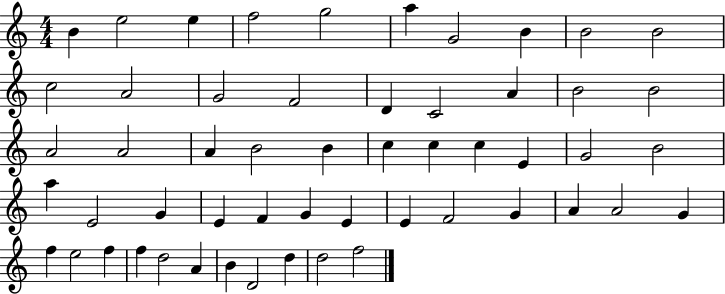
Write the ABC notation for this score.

X:1
T:
M:4/4
L:1/8
K:C
B2 e4 e2 | f4 g4 | a2 G4 B2 | B4 B4 |
c4 A4 | G4 F4 | D2 C4 A2 | B4 B4 |
A4 A4 | A2 B4 B2 | c2 c2 c2 E2 | G4 B4 |
a2 E4 G2 | E2 F2 G2 E2 | E2 F4 G2 | A2 A4 G2 |
f2 e4 f2 | f2 d4 A2 | B2 D4 d2 | d4 f4 |]